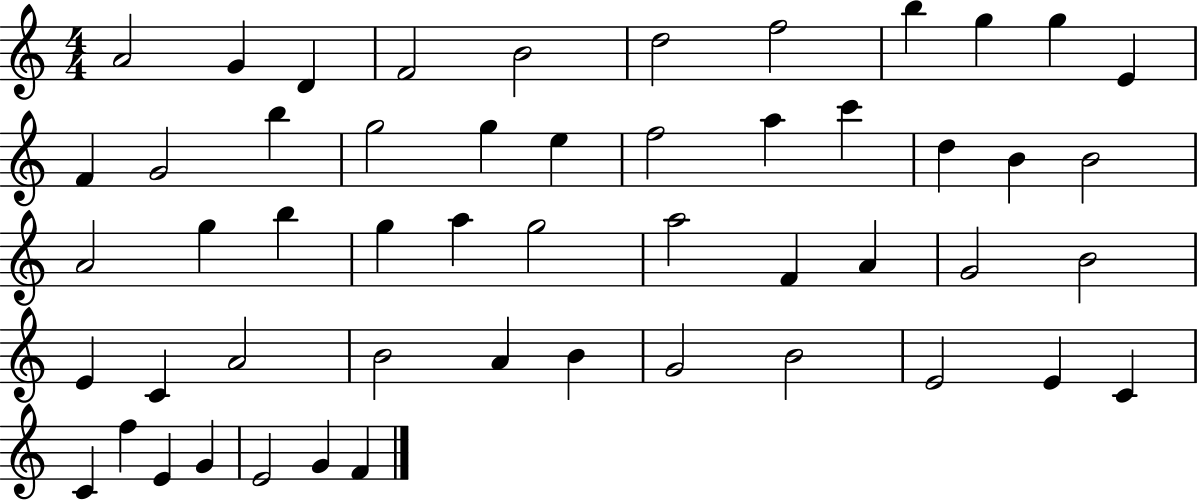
A4/h G4/q D4/q F4/h B4/h D5/h F5/h B5/q G5/q G5/q E4/q F4/q G4/h B5/q G5/h G5/q E5/q F5/h A5/q C6/q D5/q B4/q B4/h A4/h G5/q B5/q G5/q A5/q G5/h A5/h F4/q A4/q G4/h B4/h E4/q C4/q A4/h B4/h A4/q B4/q G4/h B4/h E4/h E4/q C4/q C4/q F5/q E4/q G4/q E4/h G4/q F4/q